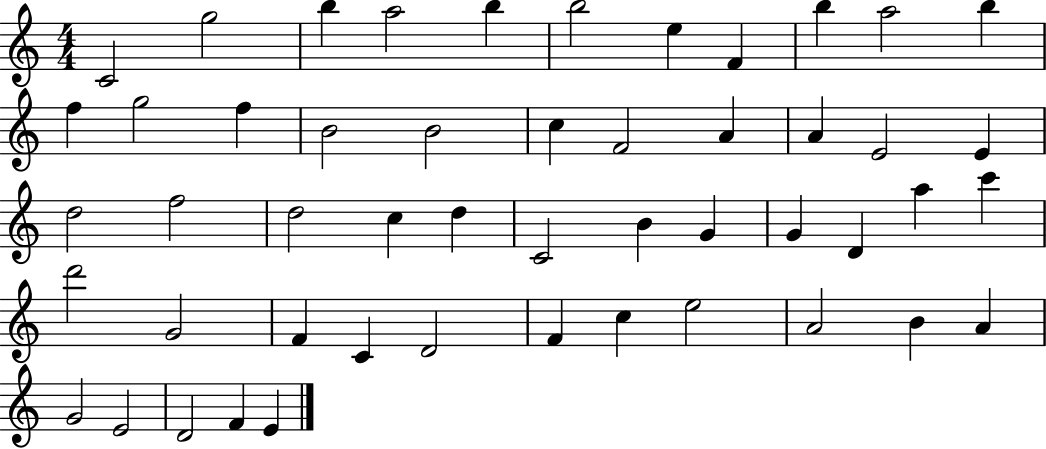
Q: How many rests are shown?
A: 0